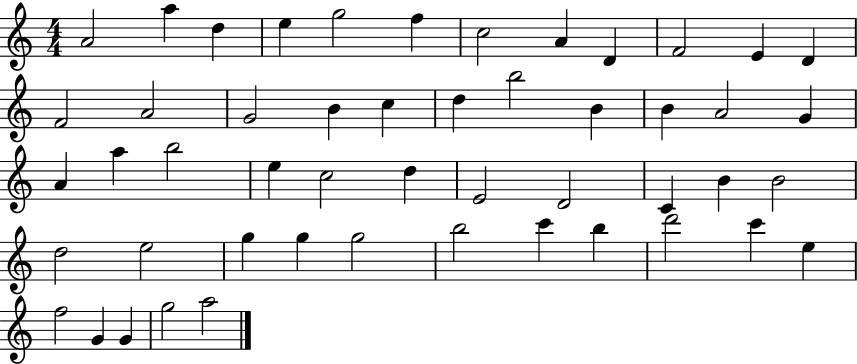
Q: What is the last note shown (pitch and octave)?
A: A5